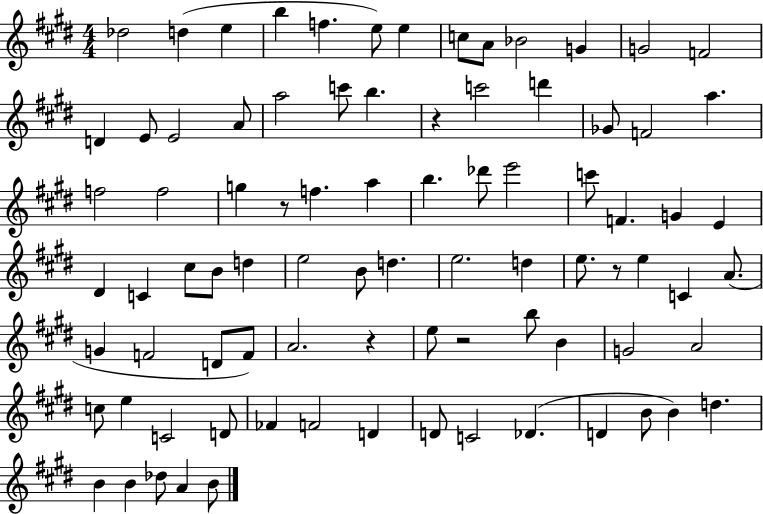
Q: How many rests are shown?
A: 5